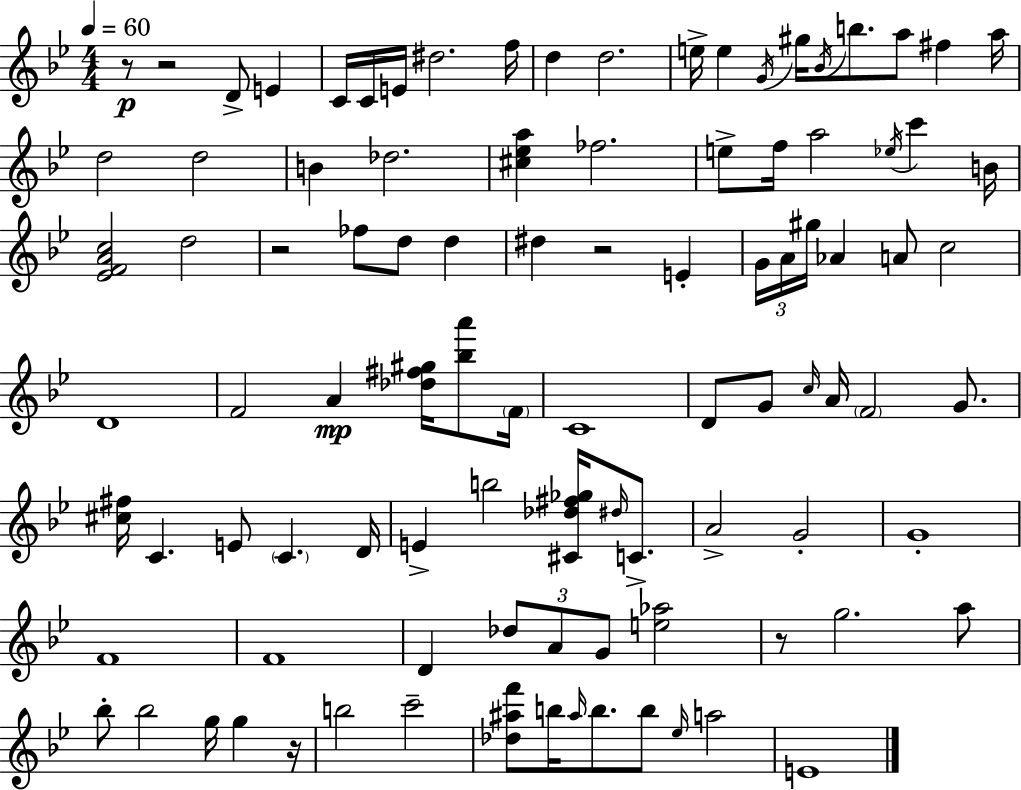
R/e R/h D4/e E4/q C4/s C4/s E4/s D#5/h. F5/s D5/q D5/h. E5/s E5/q {G4/s} G#5/s {Bb4/s} B5/e. A5/e F#5/q A5/s D5/h D5/h B4/q Db5/h. [C#5,Eb5,A5]/q Fb5/h. E5/e F5/s A5/h {Eb5/s} C6/q B4/s [Eb4,F4,A4,C5]/h D5/h R/h Fb5/e D5/e D5/q D#5/q R/h E4/q 3(G4/s A4/s G#5/s) Ab4/q A4/e C5/h D4/w F4/h A4/q [Db5,F#5,G#5]/s [Bb5,A6]/e F4/s C4/w D4/e G4/e {C5/s} A4/s F4/h G4/e. [C#5,F#5]/s C4/q. E4/e C4/q. D4/s E4/q B5/h [C#4,Db5,F#5,Gb5]/s {D#5/s} C4/e. A4/h G4/h G4/w F4/w F4/w D4/q 3(Db5/e A4/e G4/e) [E5,Ab5]/h R/e G5/h. A5/e Bb5/e Bb5/h G5/s G5/q R/s B5/h C6/h [Db5,A#5,F6]/e B5/s {A#5/s} B5/e. B5/e {Eb5/s} A5/h E4/w